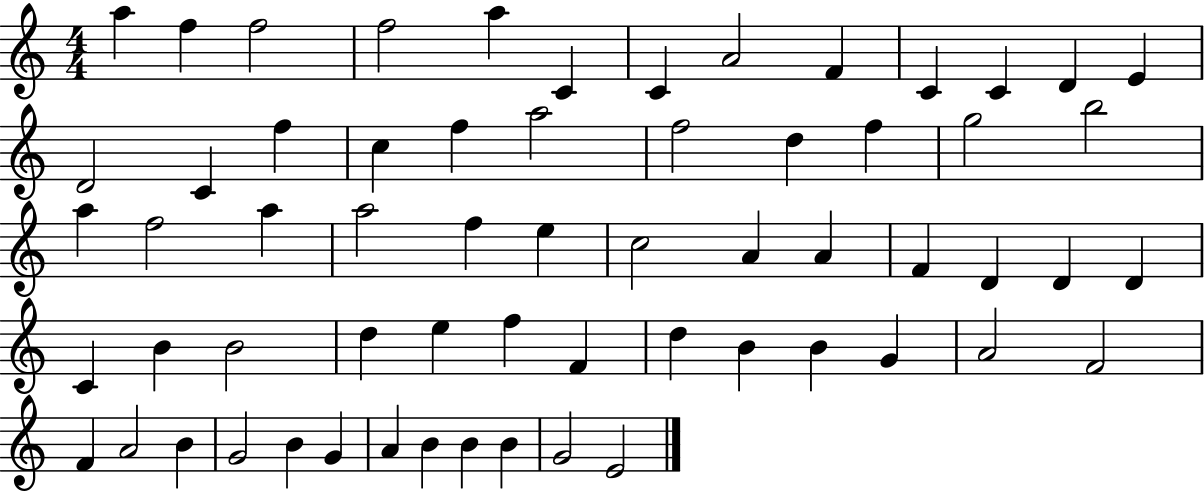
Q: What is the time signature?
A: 4/4